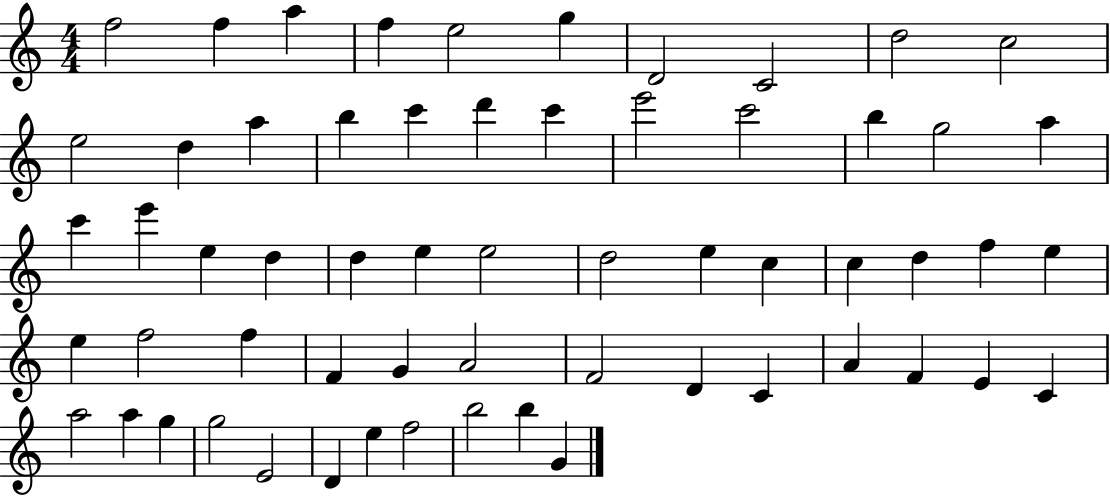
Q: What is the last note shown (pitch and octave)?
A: G4